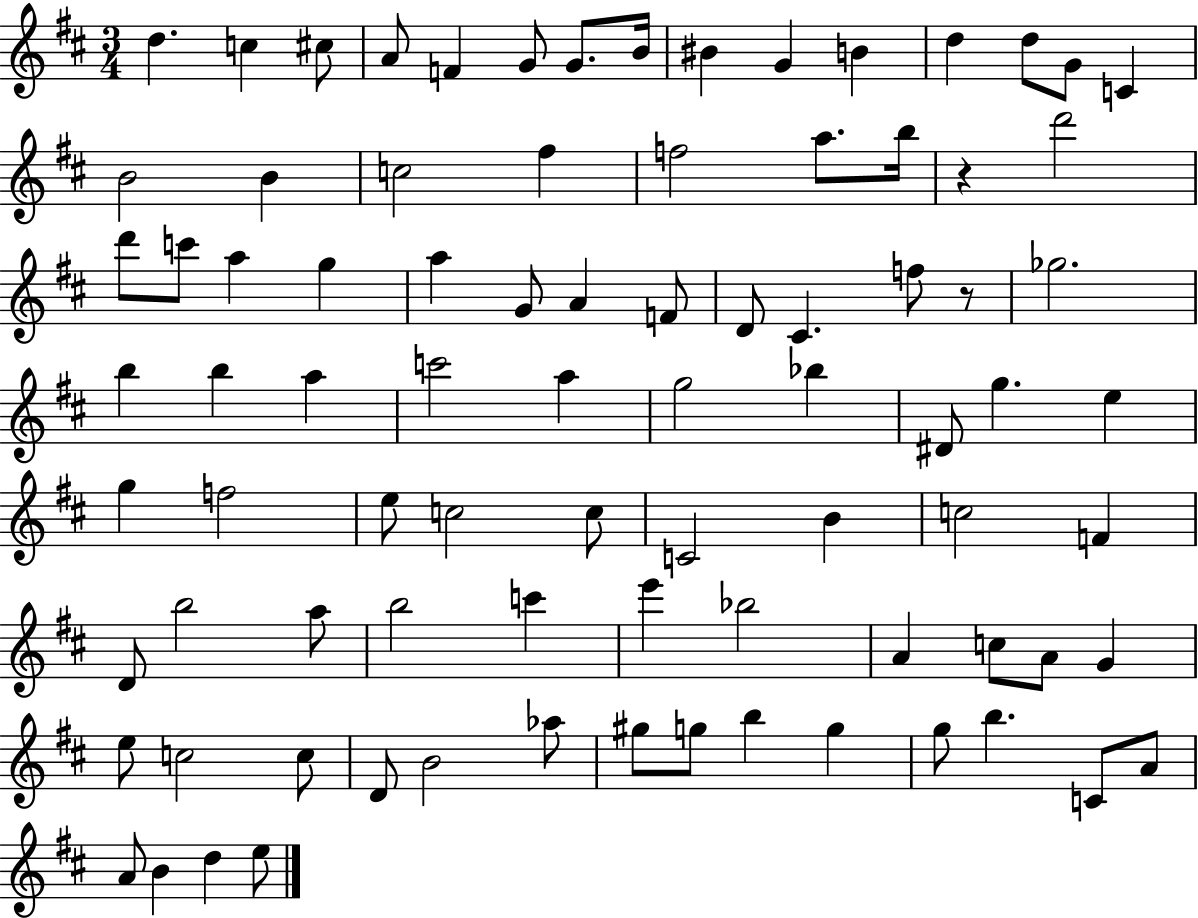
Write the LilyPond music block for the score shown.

{
  \clef treble
  \numericTimeSignature
  \time 3/4
  \key d \major
  d''4. c''4 cis''8 | a'8 f'4 g'8 g'8. b'16 | bis'4 g'4 b'4 | d''4 d''8 g'8 c'4 | \break b'2 b'4 | c''2 fis''4 | f''2 a''8. b''16 | r4 d'''2 | \break d'''8 c'''8 a''4 g''4 | a''4 g'8 a'4 f'8 | d'8 cis'4. f''8 r8 | ges''2. | \break b''4 b''4 a''4 | c'''2 a''4 | g''2 bes''4 | dis'8 g''4. e''4 | \break g''4 f''2 | e''8 c''2 c''8 | c'2 b'4 | c''2 f'4 | \break d'8 b''2 a''8 | b''2 c'''4 | e'''4 bes''2 | a'4 c''8 a'8 g'4 | \break e''8 c''2 c''8 | d'8 b'2 aes''8 | gis''8 g''8 b''4 g''4 | g''8 b''4. c'8 a'8 | \break a'8 b'4 d''4 e''8 | \bar "|."
}